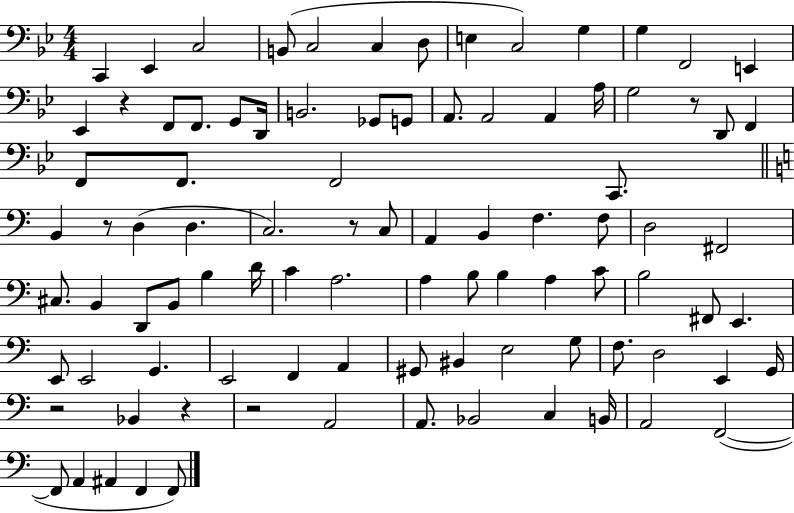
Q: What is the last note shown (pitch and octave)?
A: F2